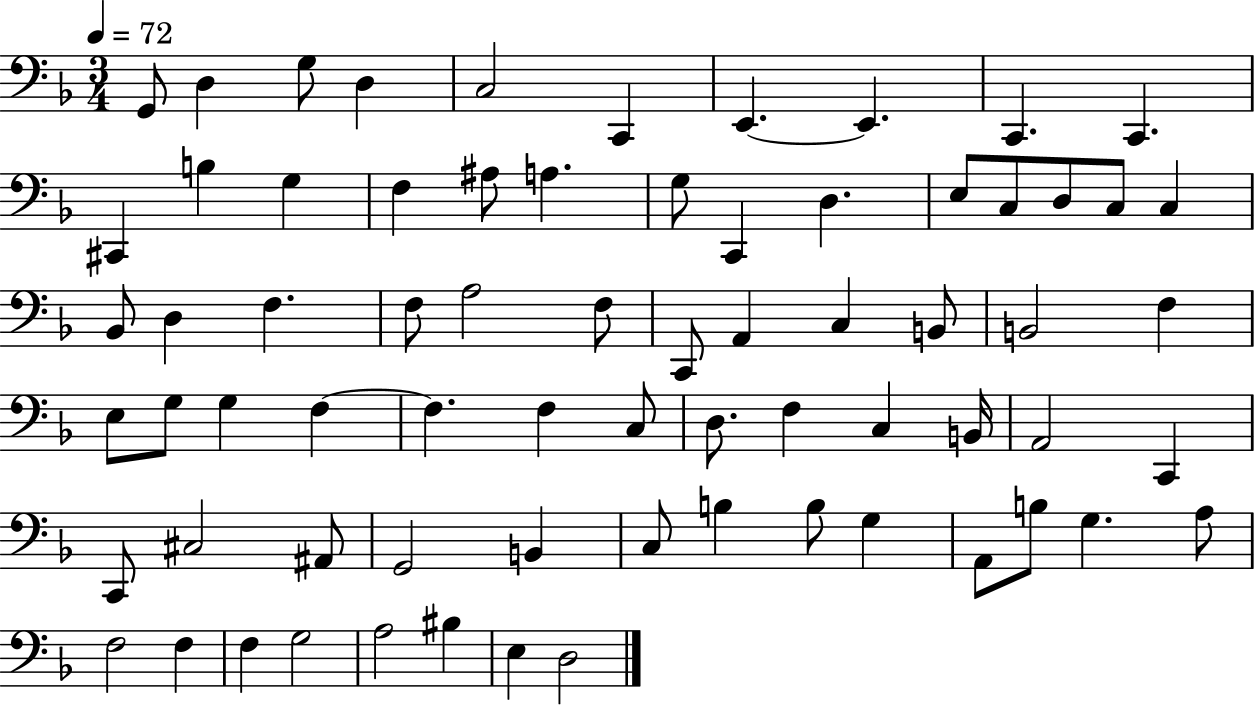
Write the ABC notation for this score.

X:1
T:
M:3/4
L:1/8
Q:1/4=72
K:F clef=bass
G,, D,2 G, D,2 | C,4 C,,2 | E,,3- E,,3 | C,,3 C,,3 |
^C,,2 =B,2 G,2 | F,2 ^A, =A,3 | G, C,,2 D,3 | E, C, D, C, C,2 |
B,, D,2 F,3 | F, A,4 F, | C,, A,,2 C,2 =B,, | =B,,4 F,2 |
E, G, G,2 F,2- | F,3 F,2 C, | D,3/2 F,2 C,2 =B,,/2 | A,,4 C,,2 |
C,, ^C,4 ^A,, | G,,4 =B,,2 | C, =B,2 =B, G,2 | A,, =B, G,3 A, |
F,4 F,2 | F,2 G,4 | A,4 ^B,2 | E,2 D,4 |]